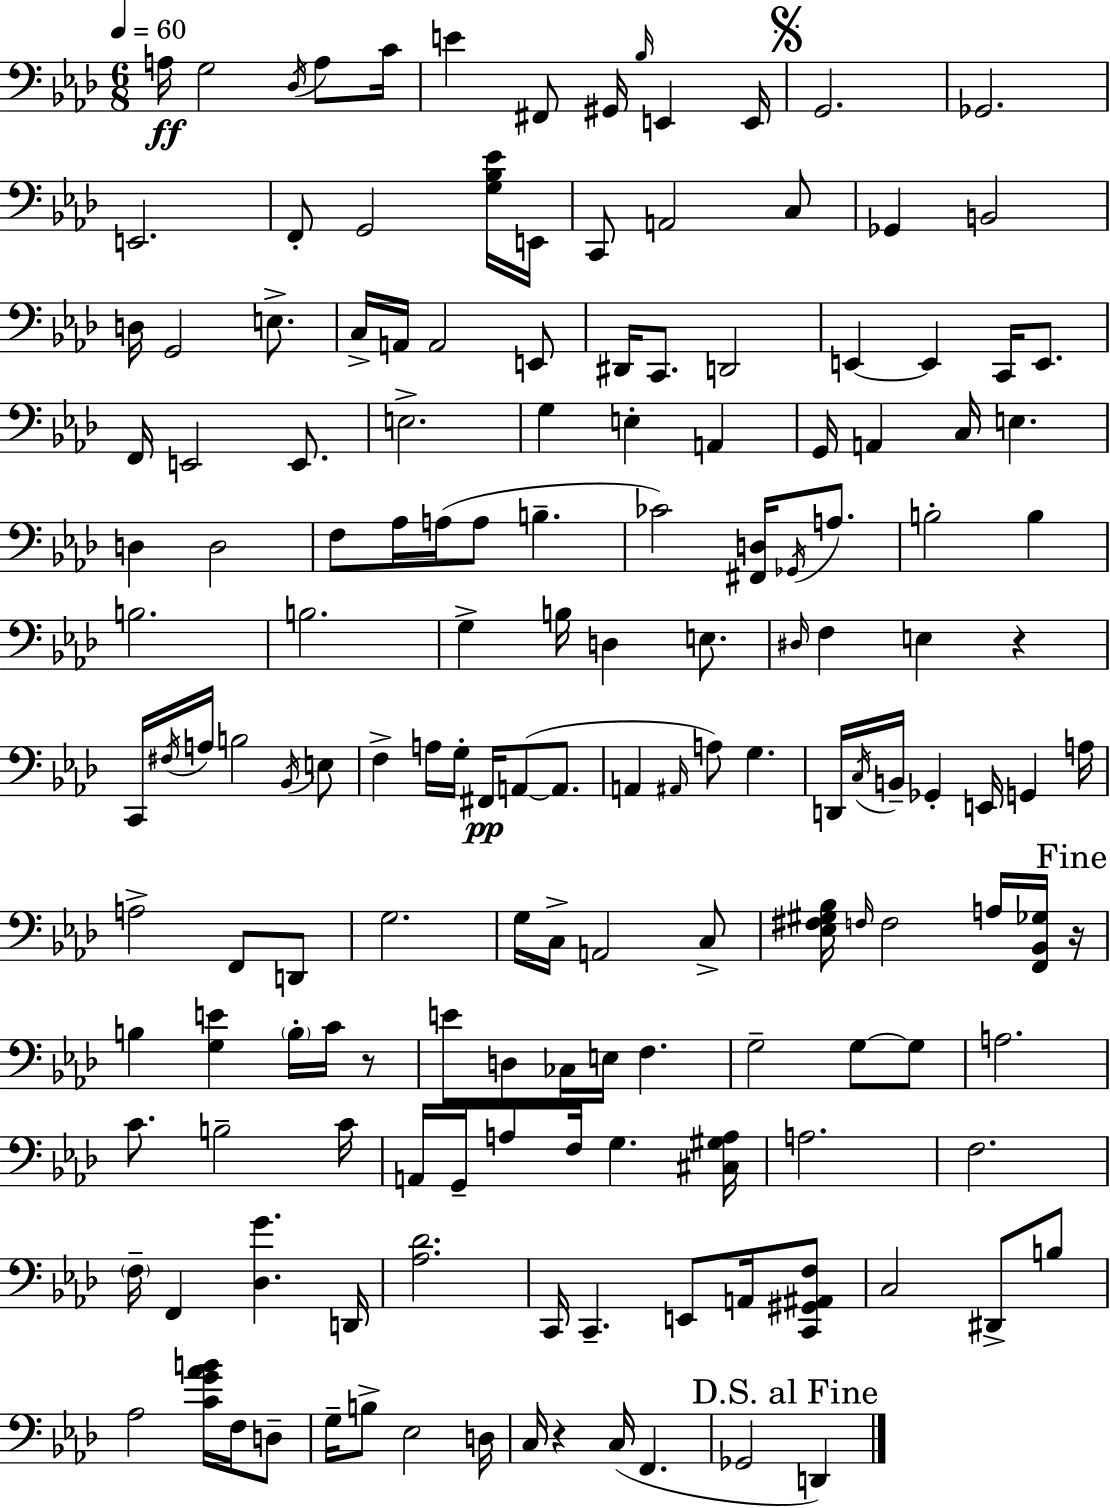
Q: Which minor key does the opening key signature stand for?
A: F minor